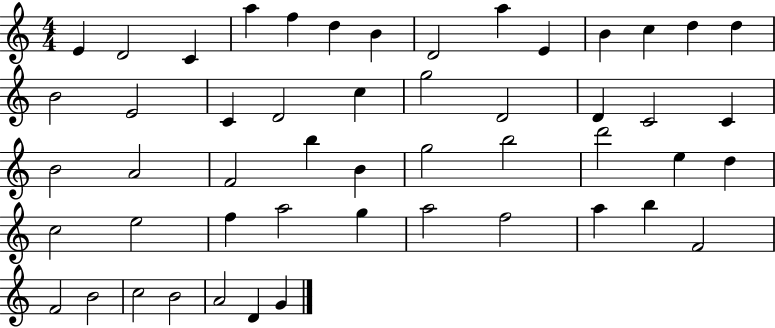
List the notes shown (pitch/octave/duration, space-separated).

E4/q D4/h C4/q A5/q F5/q D5/q B4/q D4/h A5/q E4/q B4/q C5/q D5/q D5/q B4/h E4/h C4/q D4/h C5/q G5/h D4/h D4/q C4/h C4/q B4/h A4/h F4/h B5/q B4/q G5/h B5/h D6/h E5/q D5/q C5/h E5/h F5/q A5/h G5/q A5/h F5/h A5/q B5/q F4/h F4/h B4/h C5/h B4/h A4/h D4/q G4/q